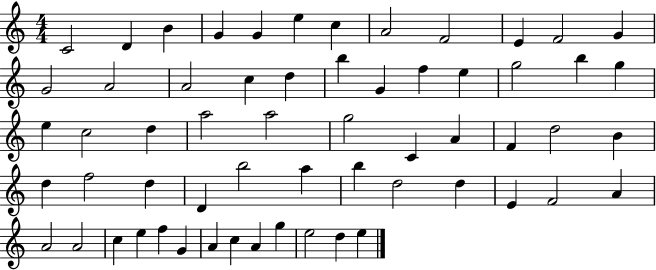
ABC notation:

X:1
T:
M:4/4
L:1/8
K:C
C4 D2 B2 | G2 G2 e2 c2 | A4 F4 | E2 F4 G2 |
G4 A4 | A4 c2 d2 | b2 G2 f2 e2 | g4 b2 g2 |
e2 c4 d2 | a4 a4 | g4 C2 A2 | F2 d4 B2 |
d2 f4 d2 | D2 b4 a2 | b2 d4 d2 | E2 F4 A2 |
A4 A4 | c2 e2 f2 G2 | A2 c2 A2 g2 | e4 d2 e2 |]